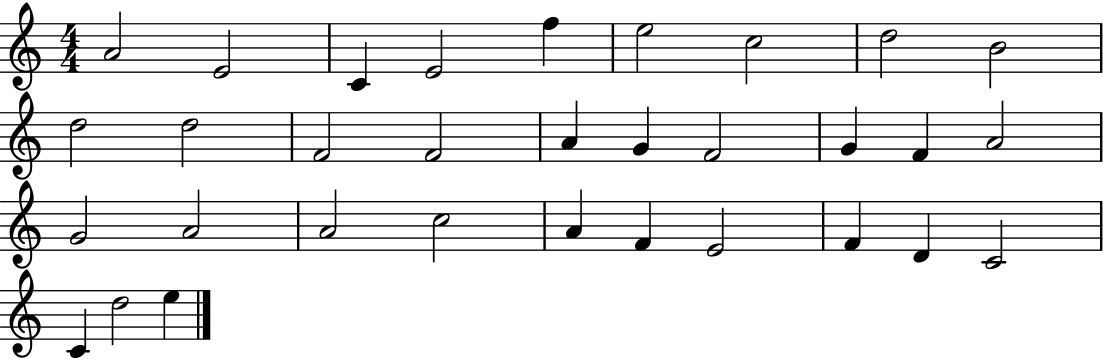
A4/h E4/h C4/q E4/h F5/q E5/h C5/h D5/h B4/h D5/h D5/h F4/h F4/h A4/q G4/q F4/h G4/q F4/q A4/h G4/h A4/h A4/h C5/h A4/q F4/q E4/h F4/q D4/q C4/h C4/q D5/h E5/q